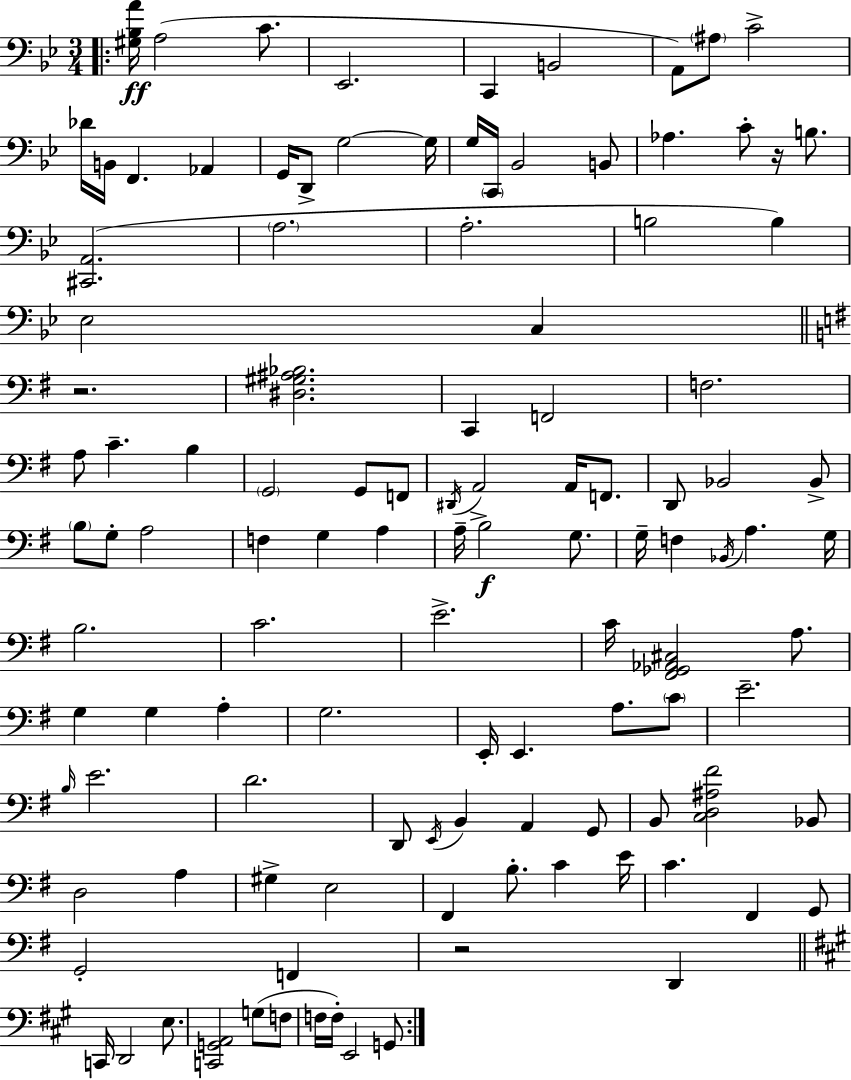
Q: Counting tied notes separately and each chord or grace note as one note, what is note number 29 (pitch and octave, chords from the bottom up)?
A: B3